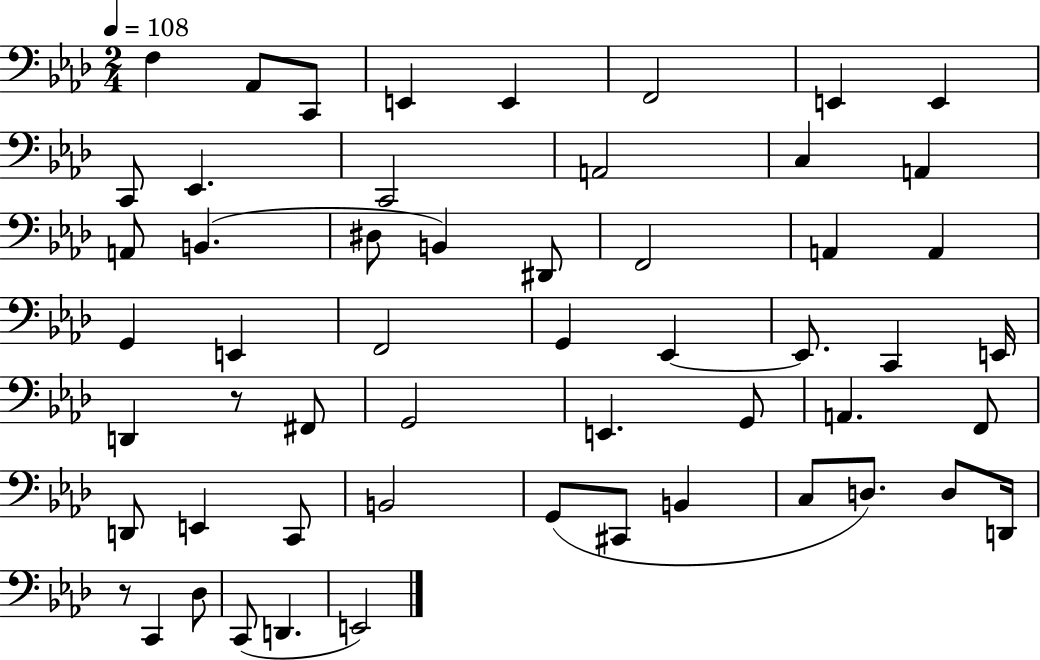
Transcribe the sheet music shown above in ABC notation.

X:1
T:
M:2/4
L:1/8
Q:1/4=108
K:Ab clef=bass
F,2 A,, C,, | =E,,2 =E,,2 | F,,4 | =E,,2 =E,,2 |
C,, E,,3 | C,,4 | =A,,4 | C,2 =A,,2 |
=A,, (=B,,3 | ^D, =B,,2) ^D,, | F,,4 | =A,,2 =A,,2 |
G,,2 =E,,2 | F,,4 | G,,2 E,,2- | E,,3/2 C,,2 =E,,/2 |
=D,,2 z ^F,, | G,,4 | =E,,3 G,, | =A,,3 F,, |
=D,, =E,,2 C,, | =B,,4 | (G,, ^C,, =B,,2 | C, =D,3/2) =D, =D,,/2 |
z C,,2 D, | (C,, =D,,3 | =E,,4) |]